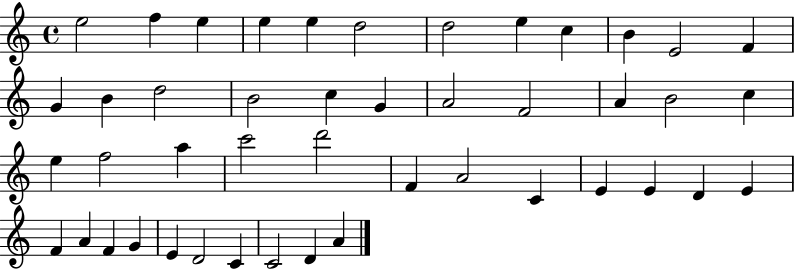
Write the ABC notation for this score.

X:1
T:
M:C
L:1/8
K:C
e4 f2 e2 | e2 e2 d4 | d4 e2 c2 | B2 E4 F2 |
G2 B2 d4 | B4 c2 G2 | A4 F4 | A2 B4 c2 |
e2 f4 a2 | c'4 d'4 | F2 A4 C2 | E2 E2 D2 E2 |
F2 A2 F2 G2 | E2 D4 C2 | C4 D2 A2 |]